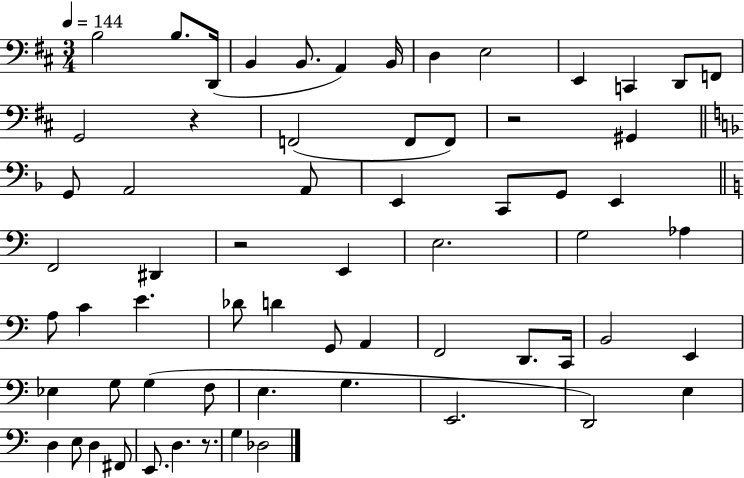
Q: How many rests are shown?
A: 4